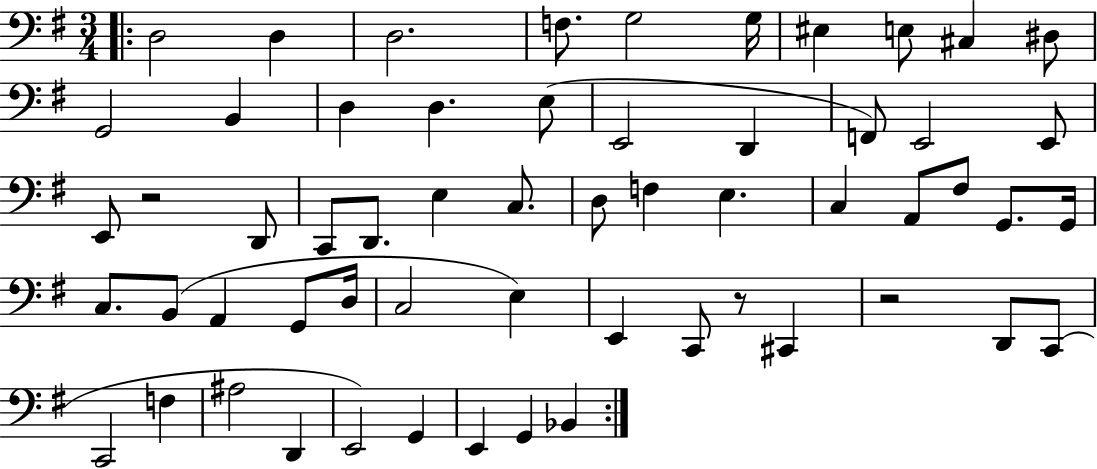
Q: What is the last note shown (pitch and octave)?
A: Bb2